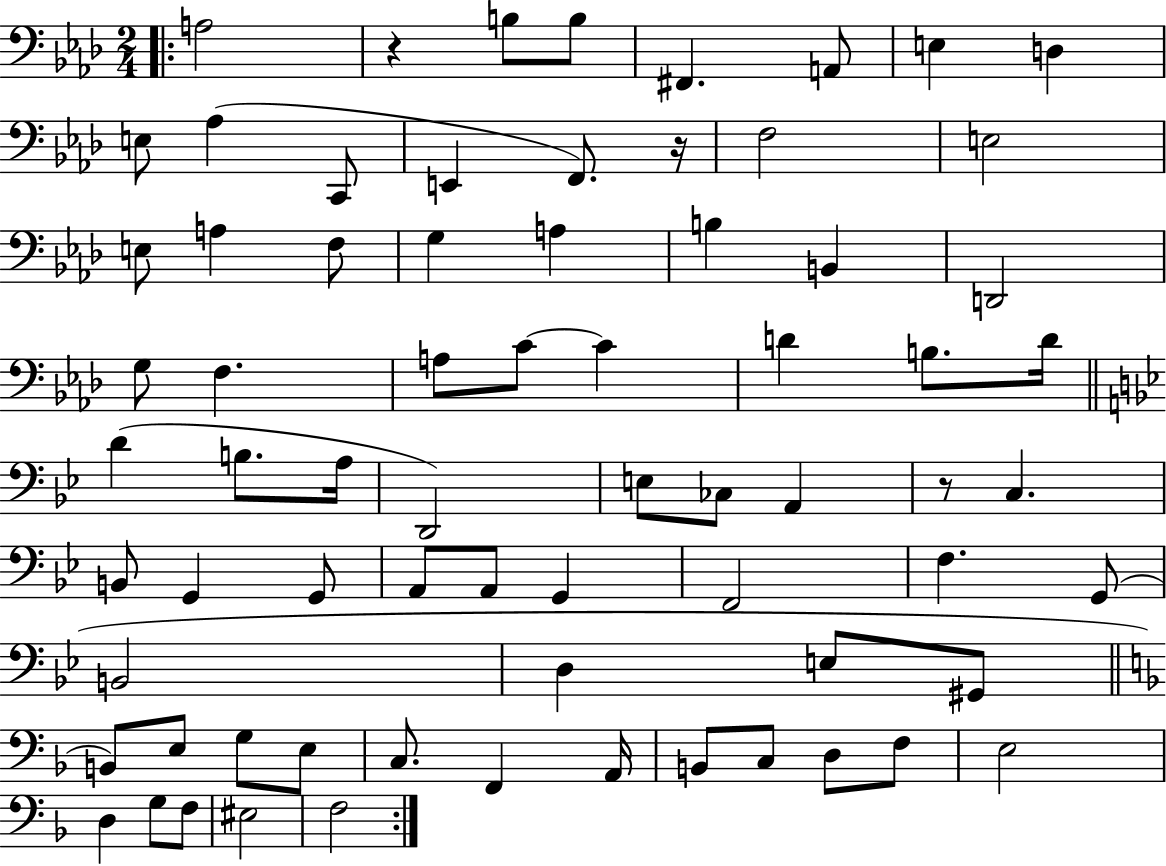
A3/h R/q B3/e B3/e F#2/q. A2/e E3/q D3/q E3/e Ab3/q C2/e E2/q F2/e. R/s F3/h E3/h E3/e A3/q F3/e G3/q A3/q B3/q B2/q D2/h G3/e F3/q. A3/e C4/e C4/q D4/q B3/e. D4/s D4/q B3/e. A3/s D2/h E3/e Cb3/e A2/q R/e C3/q. B2/e G2/q G2/e A2/e A2/e G2/q F2/h F3/q. G2/e B2/h D3/q E3/e G#2/e B2/e E3/e G3/e E3/e C3/e. F2/q A2/s B2/e C3/e D3/e F3/e E3/h D3/q G3/e F3/e E#3/h F3/h